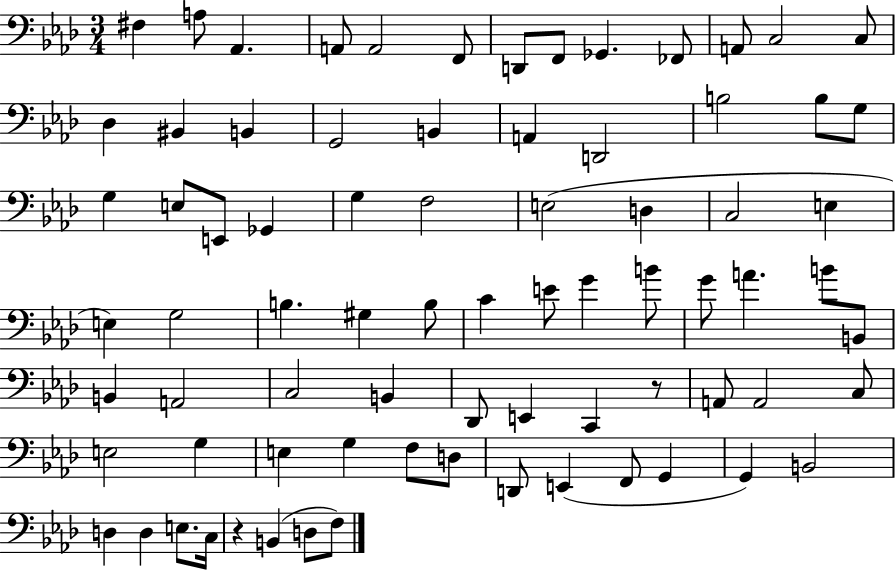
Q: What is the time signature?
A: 3/4